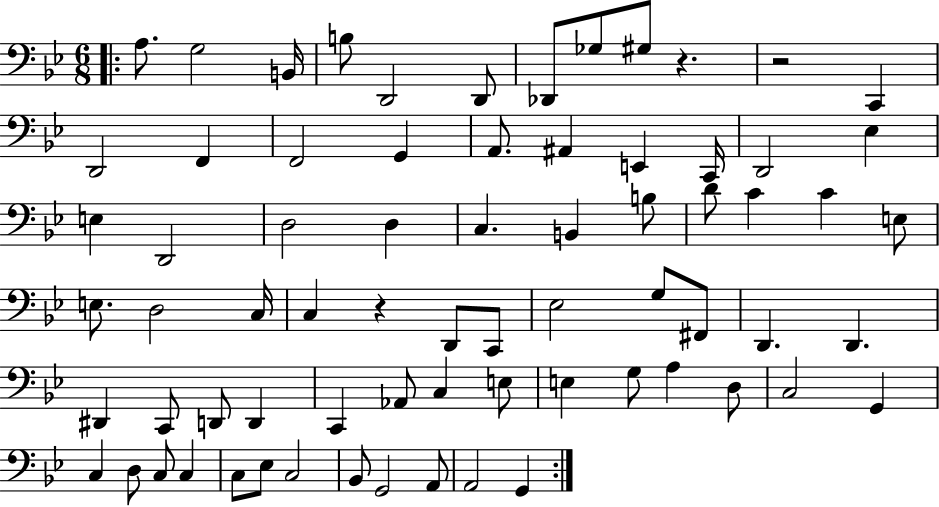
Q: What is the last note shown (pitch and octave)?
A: G2